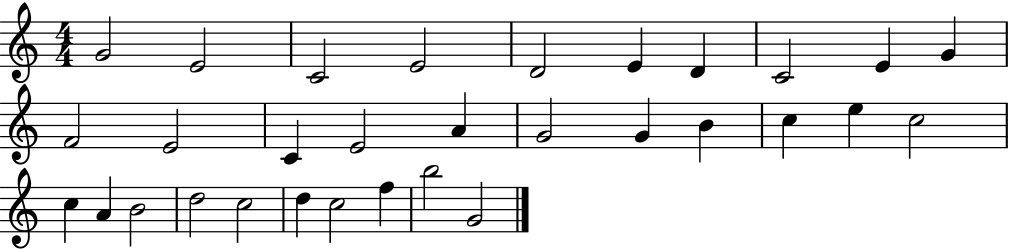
{
  \clef treble
  \numericTimeSignature
  \time 4/4
  \key c \major
  g'2 e'2 | c'2 e'2 | d'2 e'4 d'4 | c'2 e'4 g'4 | \break f'2 e'2 | c'4 e'2 a'4 | g'2 g'4 b'4 | c''4 e''4 c''2 | \break c''4 a'4 b'2 | d''2 c''2 | d''4 c''2 f''4 | b''2 g'2 | \break \bar "|."
}